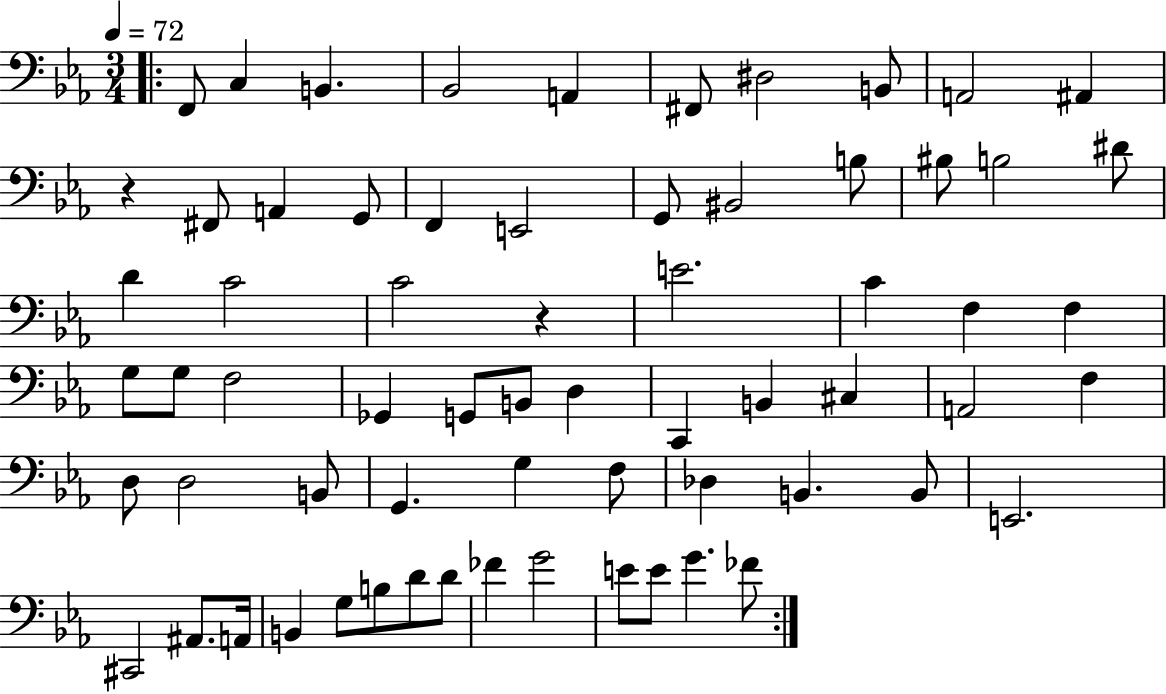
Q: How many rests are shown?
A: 2